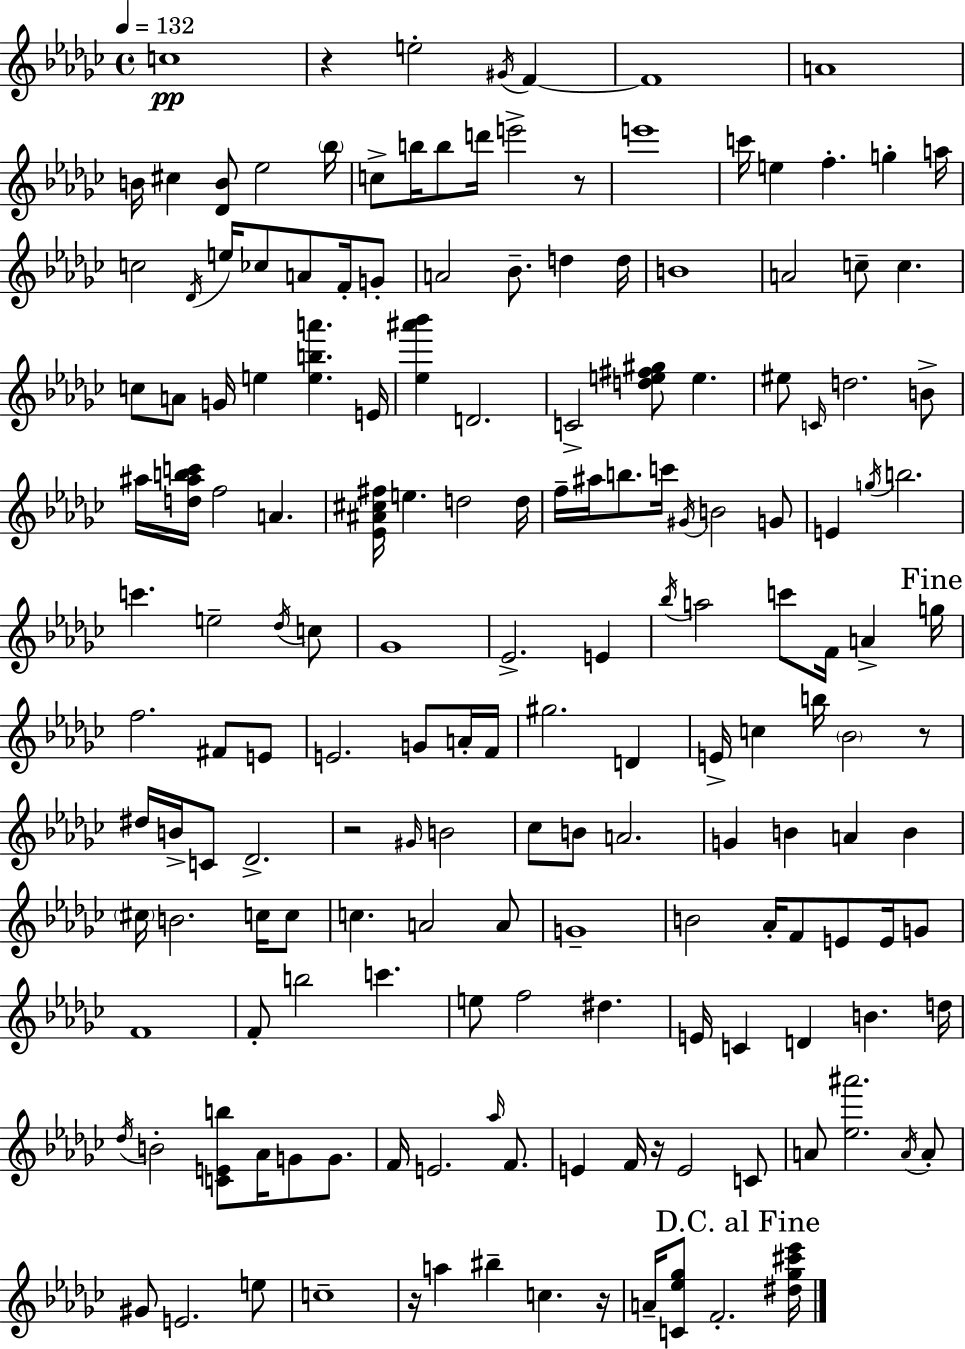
{
  \clef treble
  \time 4/4
  \defaultTimeSignature
  \key ees \minor
  \tempo 4 = 132
  c''1\pp | r4 e''2-. \acciaccatura { gis'16 } f'4~ | f'1 | a'1 | \break b'16 cis''4 <des' b'>8 ees''2 \parenthesize bes''16 | c''8-> b''16 b''8 d'''16 e'''2-> r8 | e'''1 | c'''16 e''4 f''4.-. g''4-. a''16 | \break c''2 \acciaccatura { des'16 } e''16 ces''8 a'8 f'16-. g'8-. | a'2 bes'8.-- d''4 d''16 | b'1 | a'2 c''8-- c''4. | \break c''8 a'8 g'16 e''4 <e'' b'' a'''>4. e'16 | <ees'' ais''' bes'''>4 d'2. | c'2-> <d'' e'' fis'' gis''>8 e''4. | eis''8 \grace { c'16 } d''2. b'8-> | \break ais''16 <d'' ais'' b'' c'''>16 f''2 a'4. | <ees' ais' cis'' fis''>16 e''4. d''2 d''16 | f''16-- ais''16 b''8. c'''16 \acciaccatura { gis'16 } b'2 g'8 | e'4 \acciaccatura { g''16 } b''2. | \break c'''4. e''2-- \acciaccatura { des''16 } c''8 | ges'1 | ees'2.-> e'4 | \acciaccatura { bes''16 } a''2 c'''8 f'16 a'4-> g''16 | \break \once \override Score.RehearsalMark.break-visibility = #begin-of-line-invisible \once \override Score.RehearsalMark.self-alignment-X = #RIGHT \mark "Fine" f''2. fis'8 e'8 | e'2. g'8 a'16-. f'16 | gis''2. d'4 | e'16-> c''4 b''16 \parenthesize bes'2 r8 | \break dis''16 b'16-> c'8 des'2.-> | r2 \grace { gis'16 } b'2 | ces''8 b'8 a'2. | g'4 b'4 a'4 b'4 | \break \parenthesize cis''16 b'2. c''16 c''8 | c''4. a'2 a'8 | g'1-- | b'2 aes'16-. f'8 e'8 e'16 g'8 | \break f'1 | f'8-. b''2 c'''4. | e''8 f''2 dis''4. | e'16 c'4 d'4 b'4. d''16 | \break \acciaccatura { des''16 } b'2-. <c' e' b''>8 aes'16 g'8 g'8. | f'16 e'2. \grace { aes''16 } f'8. | e'4 f'16 r16 e'2 c'8 | a'8 <ees'' ais'''>2. \acciaccatura { a'16 } a'8-. | \break gis'8 e'2. e''8 | c''1-- | r16 a''4 bis''4-- c''4. r16 | a'16-- <c' ees'' ges''>8 f'2.-. <dis'' ges'' cis''' ees'''>16 | \break \once \override Score.RehearsalMark.break-visibility = #begin-of-line-invisible \once \override Score.RehearsalMark.self-alignment-X = #RIGHT \mark "D.C. al Fine" \bar "|."
}